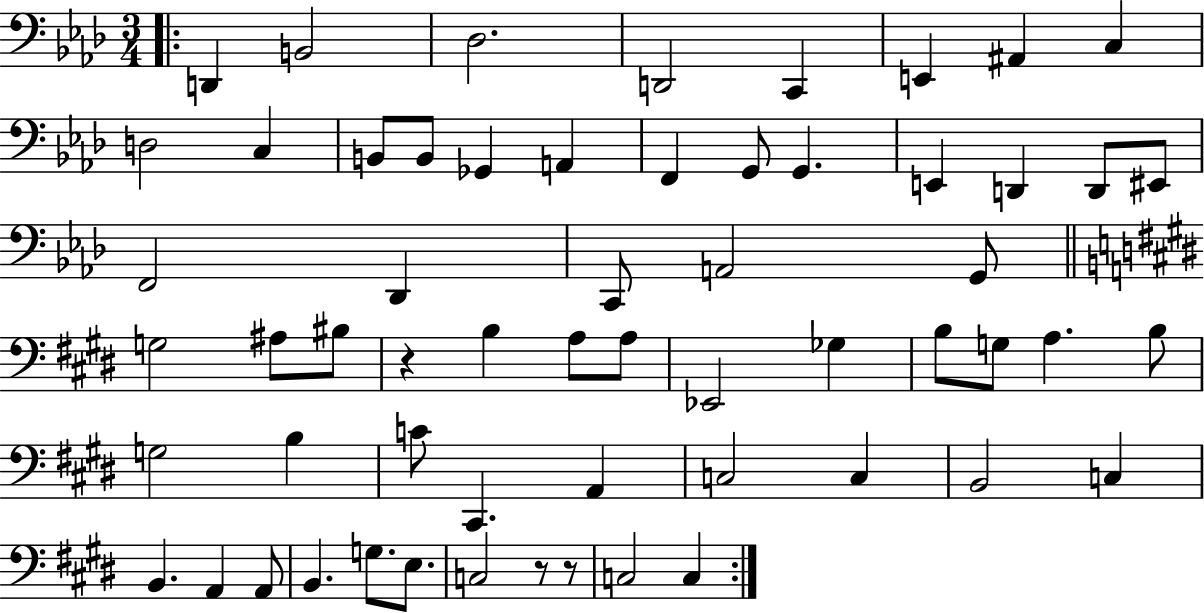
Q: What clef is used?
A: bass